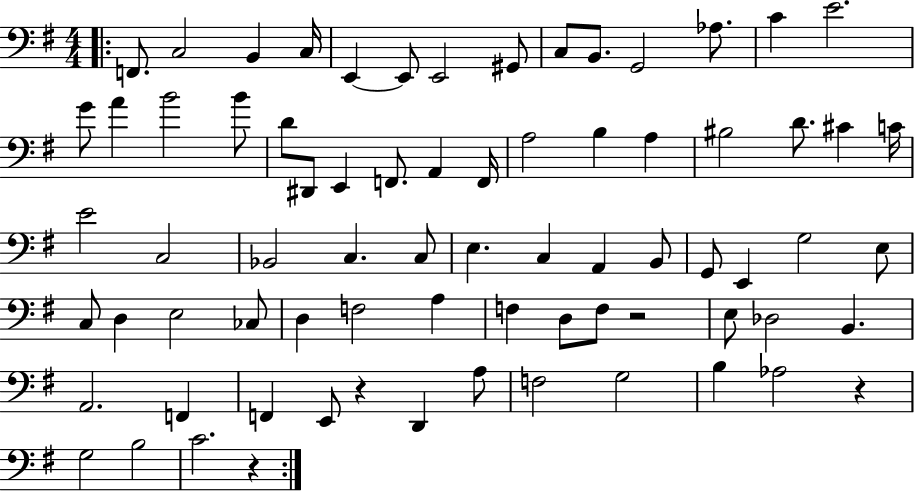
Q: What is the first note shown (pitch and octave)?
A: F2